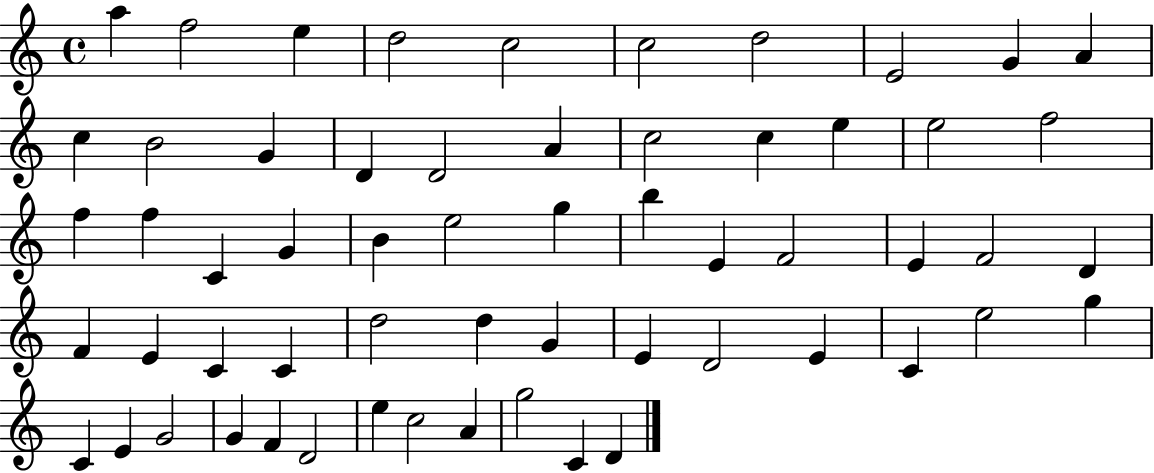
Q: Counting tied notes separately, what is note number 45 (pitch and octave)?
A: C4